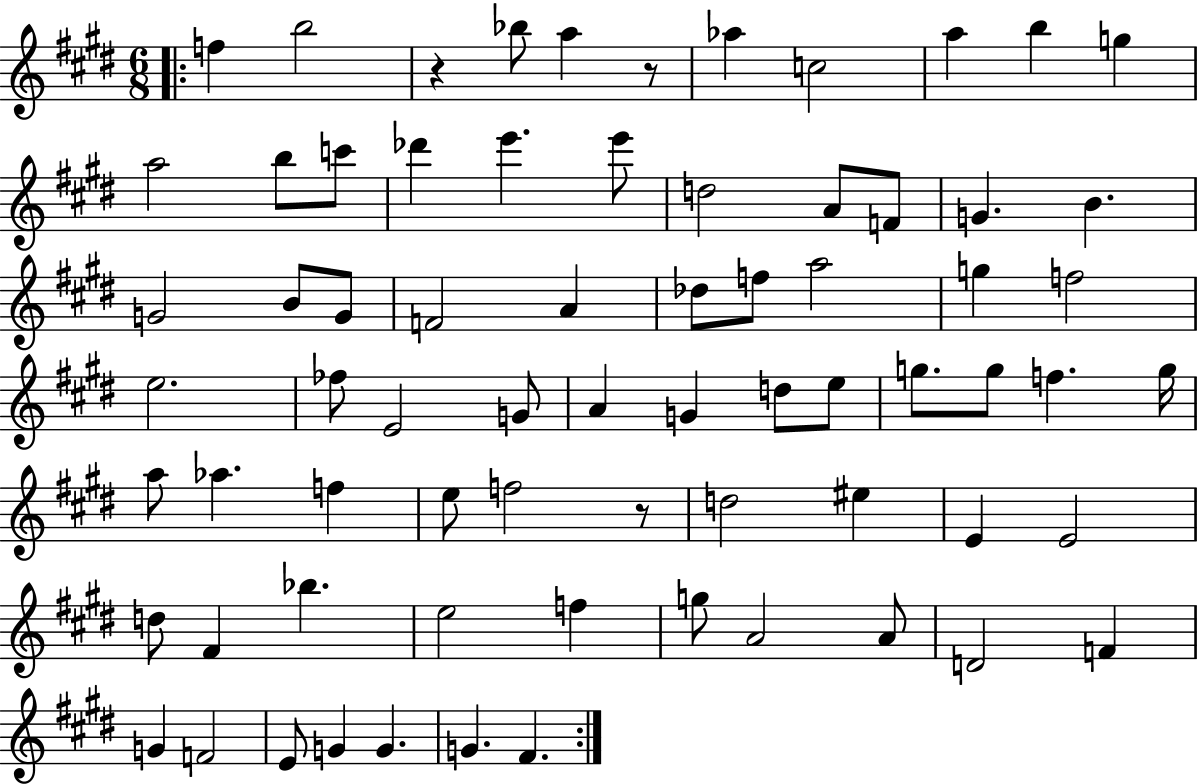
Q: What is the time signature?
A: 6/8